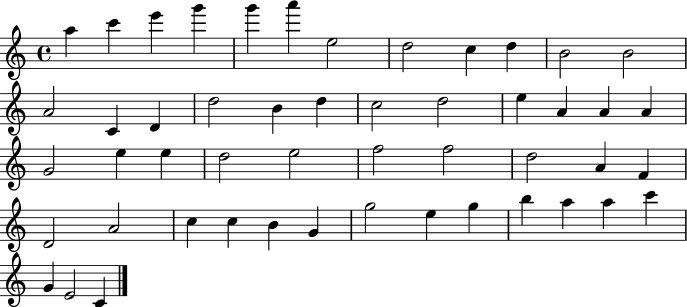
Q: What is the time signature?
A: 4/4